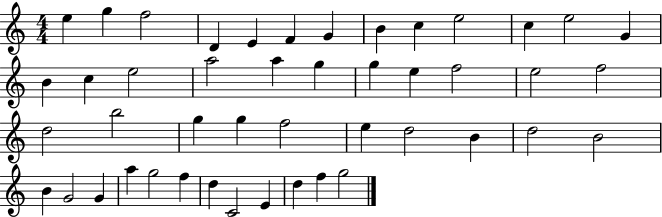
E5/q G5/q F5/h D4/q E4/q F4/q G4/q B4/q C5/q E5/h C5/q E5/h G4/q B4/q C5/q E5/h A5/h A5/q G5/q G5/q E5/q F5/h E5/h F5/h D5/h B5/h G5/q G5/q F5/h E5/q D5/h B4/q D5/h B4/h B4/q G4/h G4/q A5/q G5/h F5/q D5/q C4/h E4/q D5/q F5/q G5/h